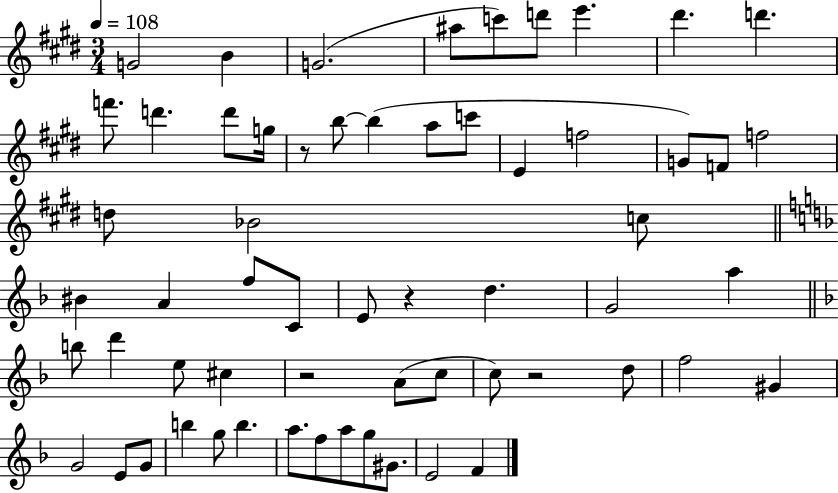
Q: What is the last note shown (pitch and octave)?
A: F4